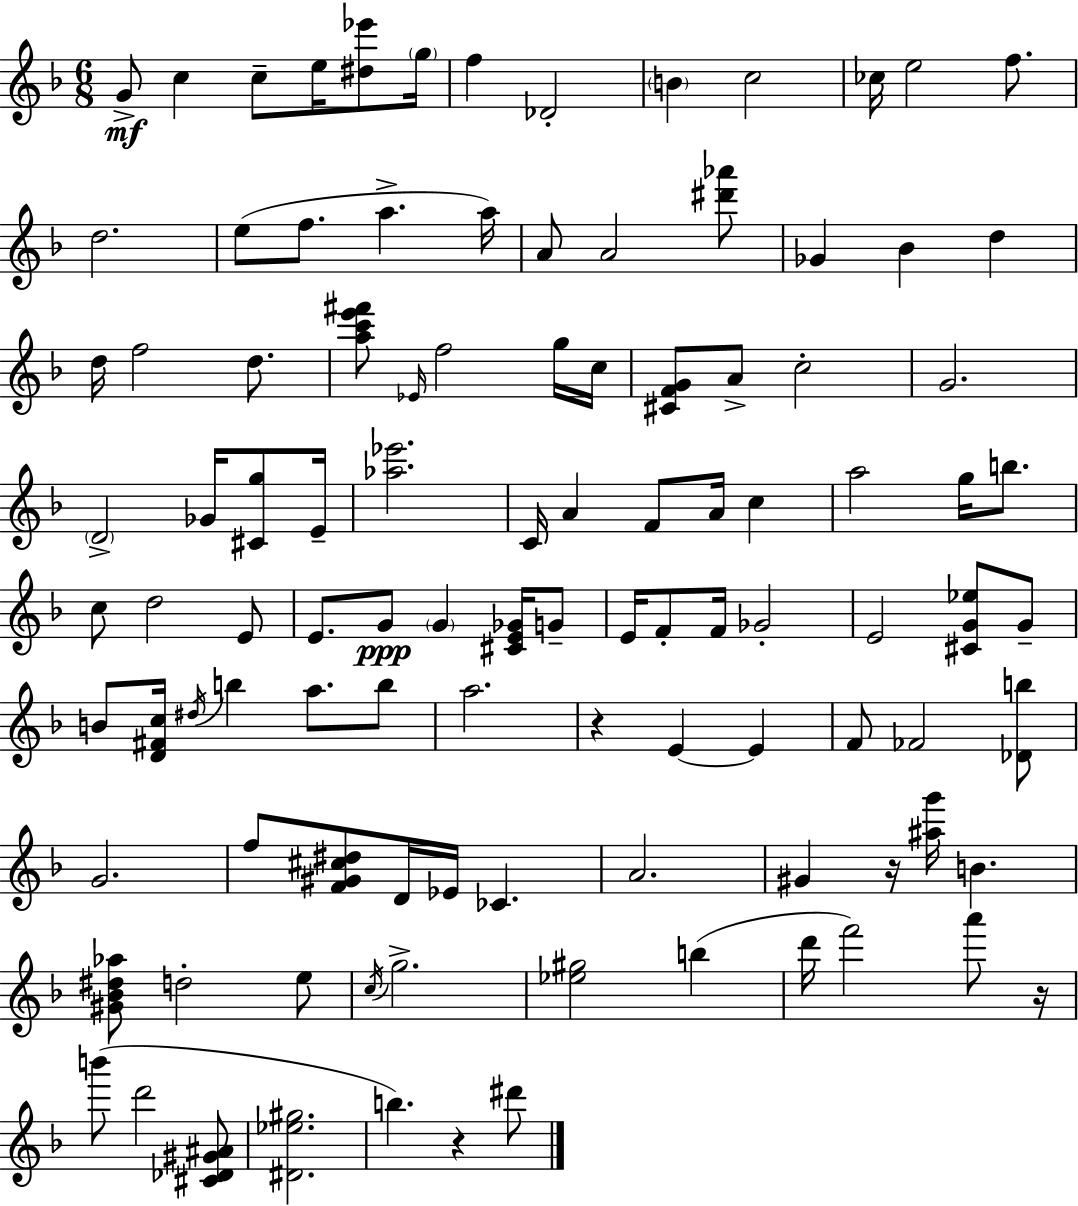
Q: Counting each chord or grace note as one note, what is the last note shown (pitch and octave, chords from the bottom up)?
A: D#6